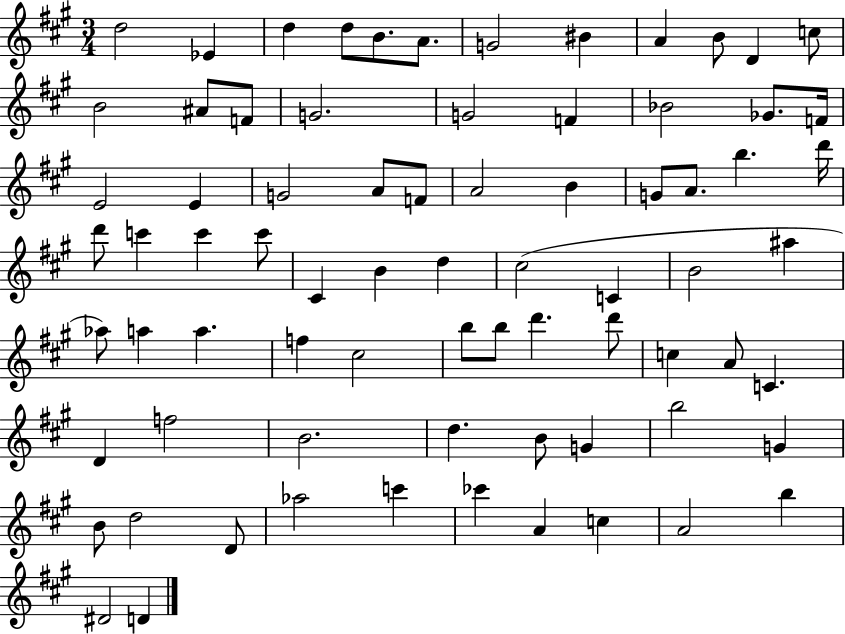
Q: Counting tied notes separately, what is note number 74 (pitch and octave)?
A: D#4